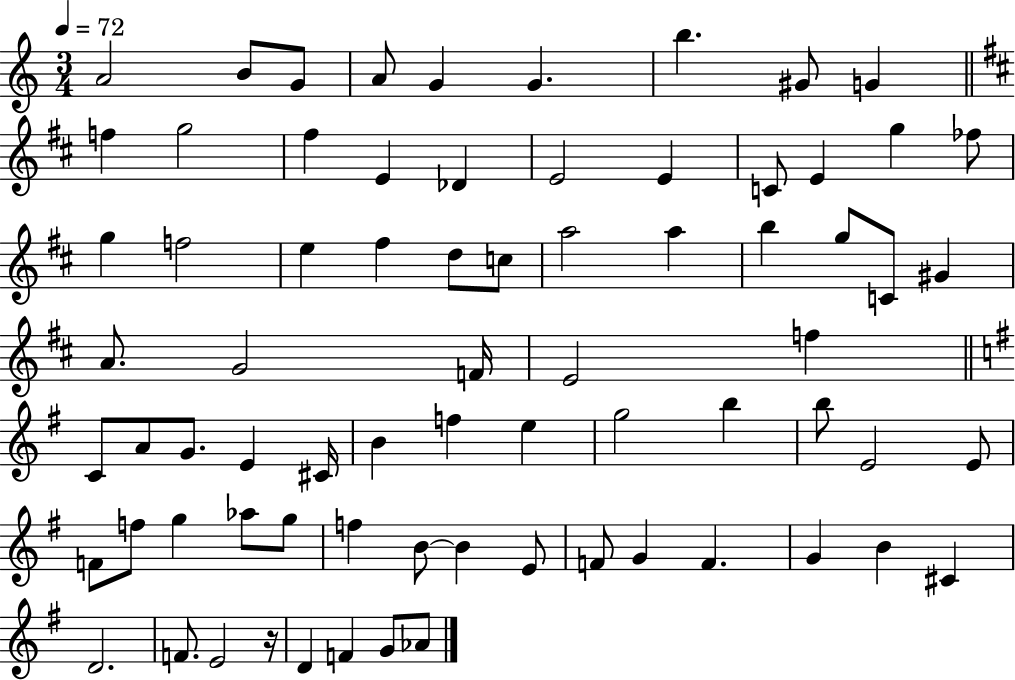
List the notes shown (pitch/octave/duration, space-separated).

A4/h B4/e G4/e A4/e G4/q G4/q. B5/q. G#4/e G4/q F5/q G5/h F#5/q E4/q Db4/q E4/h E4/q C4/e E4/q G5/q Fb5/e G5/q F5/h E5/q F#5/q D5/e C5/e A5/h A5/q B5/q G5/e C4/e G#4/q A4/e. G4/h F4/s E4/h F5/q C4/e A4/e G4/e. E4/q C#4/s B4/q F5/q E5/q G5/h B5/q B5/e E4/h E4/e F4/e F5/e G5/q Ab5/e G5/e F5/q B4/e B4/q E4/e F4/e G4/q F4/q. G4/q B4/q C#4/q D4/h. F4/e. E4/h R/s D4/q F4/q G4/e Ab4/e